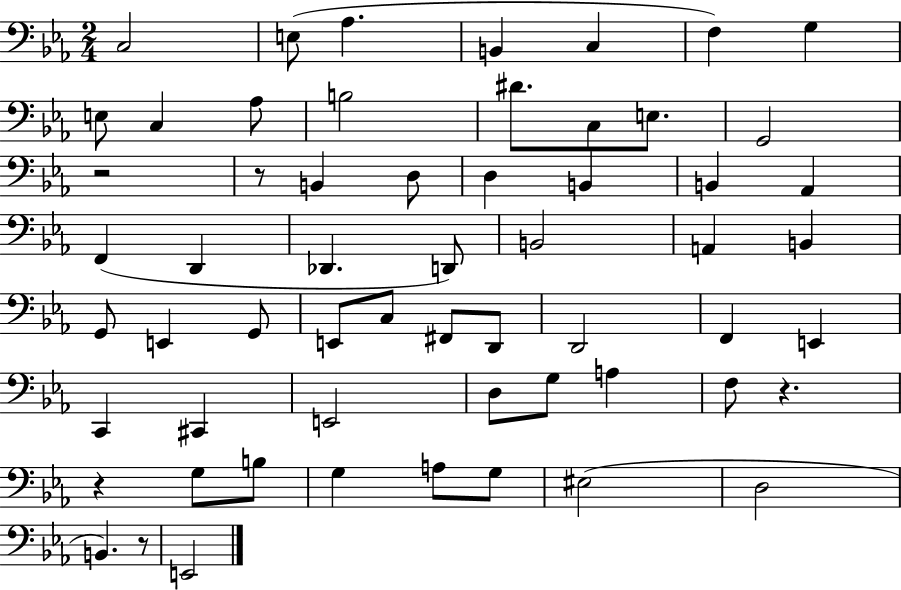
X:1
T:
M:2/4
L:1/8
K:Eb clef=bass
C,4 | (=E, A,3 | =B,,2 C,2 | F,2) G,2 |
=E, C,2 A, | =B,4 | ^D3/2 C, =E,3/2 | G,,4 |
z4 | z =B,,2 D, | D,2 =B,,2 | =B,,2 A,,2 |
(F,,2 D,,2 | _D,,3 =D,,) | =B,,4 | =A,,2 =B,,2 |
G,, =E,,2 G,, | =E,, C, ^F,, D,, | D,,4 | F,,2 =E,,2 |
C,,2 ^C,,2 | =E,,4 | D, G, =A,2 | F, z3 |
z2 G, =B, | G,2 =A, G, | (^E,4 | D,4 |
=B,,3) z | =E,,4 |]